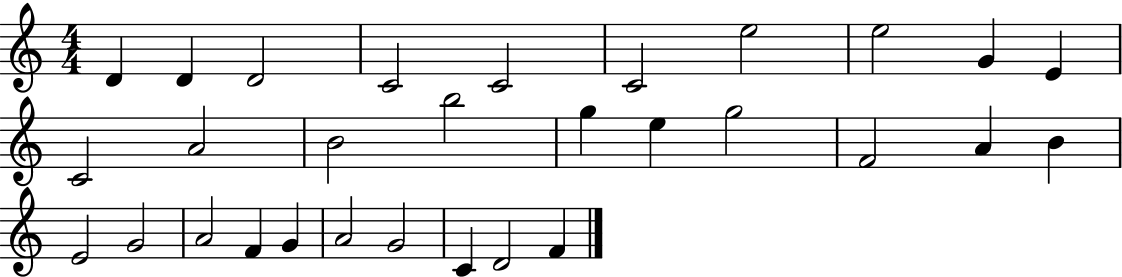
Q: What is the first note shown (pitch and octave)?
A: D4